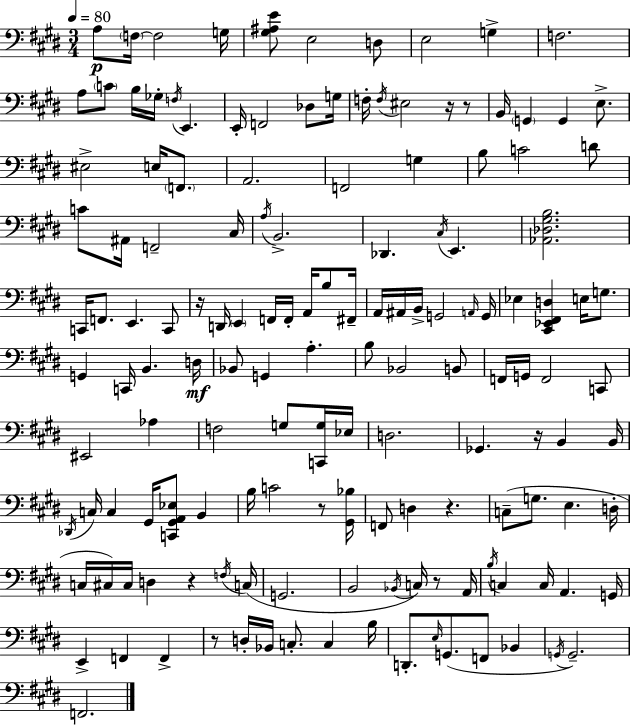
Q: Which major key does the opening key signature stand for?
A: E major